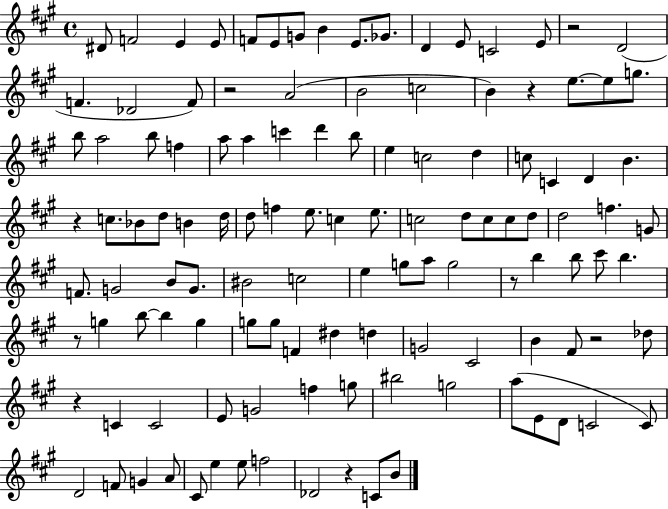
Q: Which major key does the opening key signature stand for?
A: A major